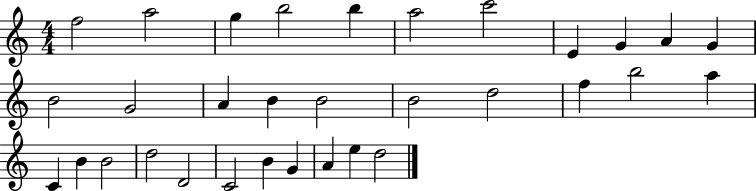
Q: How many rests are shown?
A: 0